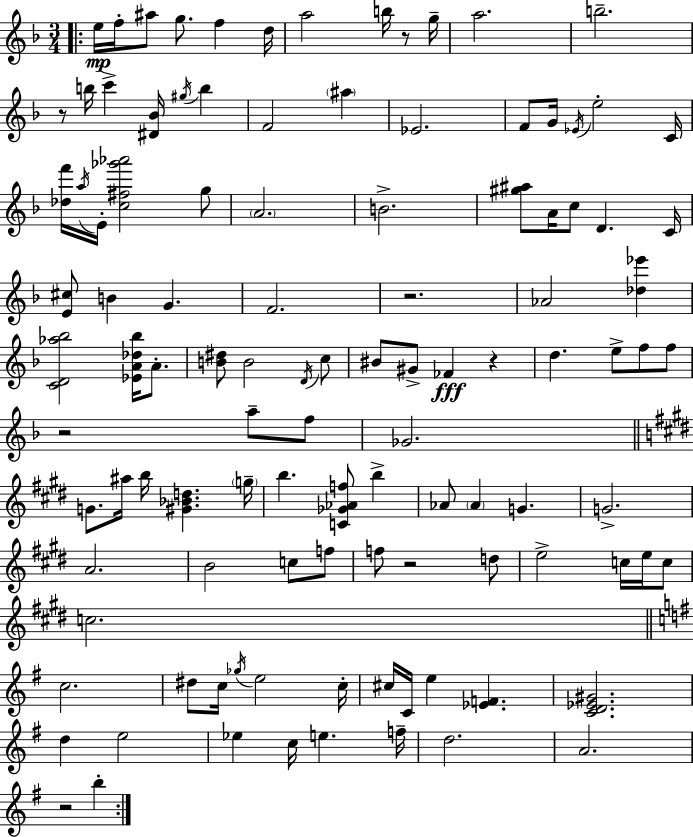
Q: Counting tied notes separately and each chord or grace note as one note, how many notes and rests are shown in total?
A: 109